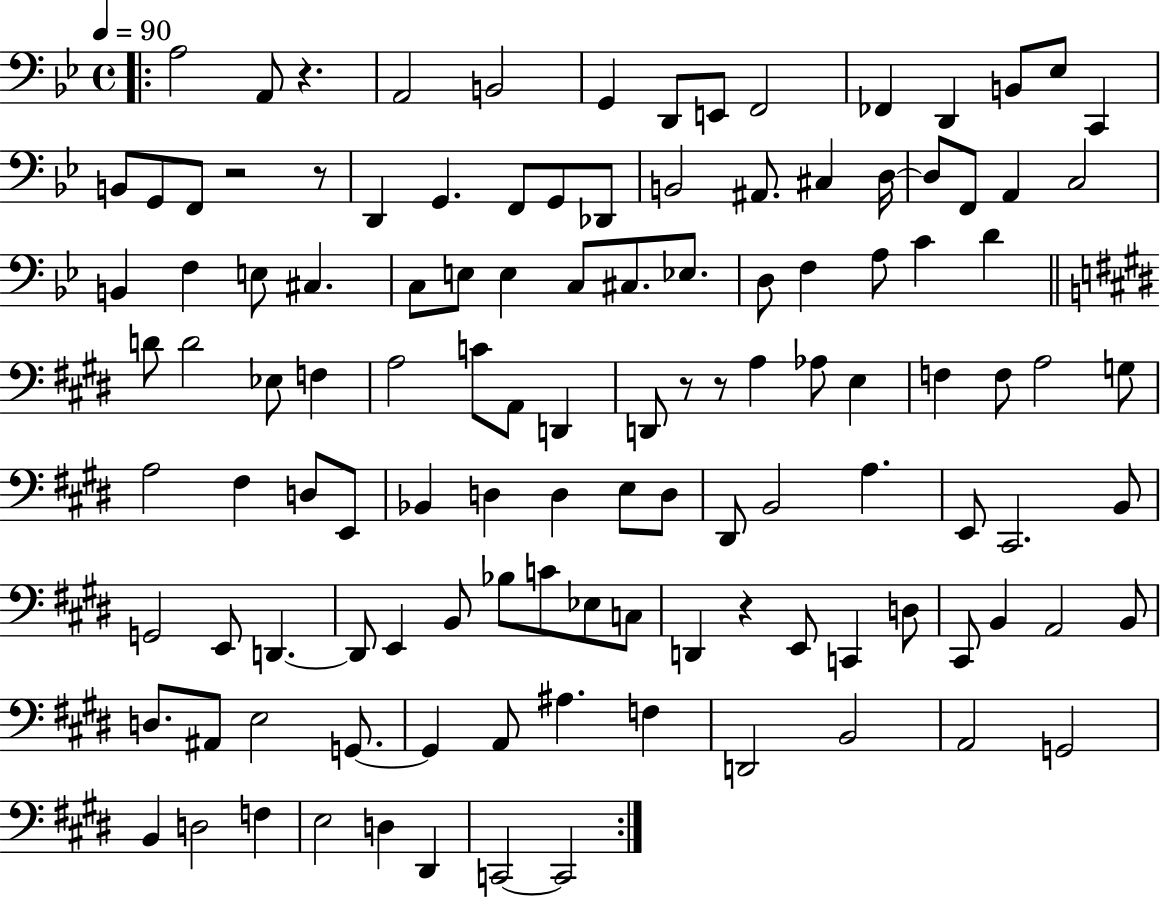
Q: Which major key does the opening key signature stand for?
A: Bb major